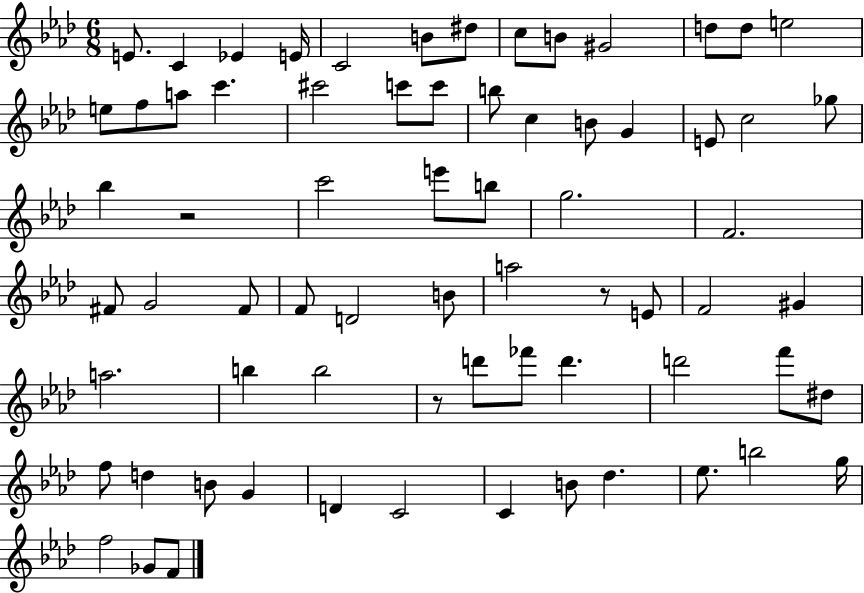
X:1
T:
M:6/8
L:1/8
K:Ab
=E3/2 C2 _E2 =E/2 | C4 =B ^d | c =B ^G4 | =d =d =e4 |
=e f =a c'3 | ^c'4 =c' =c' | =b c2 =B G2 | =E c4 _g |
b2 z4 | c'4 =e' =b | g6 | F6 |
^F G4 ^F | F =D4 =B | =a4 z =E | F4 ^G2 |
=a6 | =b2 =b4 | z =d' _f' =d'3 | =d'4 f' ^d |
f =d2 =B G2 | =D2 C4 | C2 =B d3 | e3/2 =b4 g/2 |
f4 _G F |]